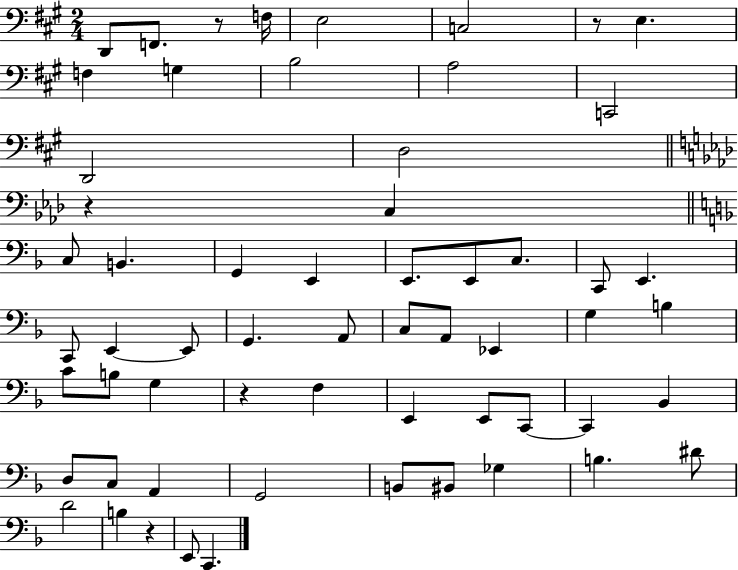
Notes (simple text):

D2/e F2/e. R/e F3/s E3/h C3/h R/e E3/q. F3/q G3/q B3/h A3/h C2/h D2/h D3/h R/q C3/q C3/e B2/q. G2/q E2/q E2/e. E2/e C3/e. C2/e E2/q. C2/e E2/q E2/e G2/q. A2/e C3/e A2/e Eb2/q G3/q B3/q C4/e B3/e G3/q R/q F3/q E2/q E2/e C2/e C2/q Bb2/q D3/e C3/e A2/q G2/h B2/e B#2/e Gb3/q B3/q. D#4/e D4/h B3/q R/q E2/e C2/q.